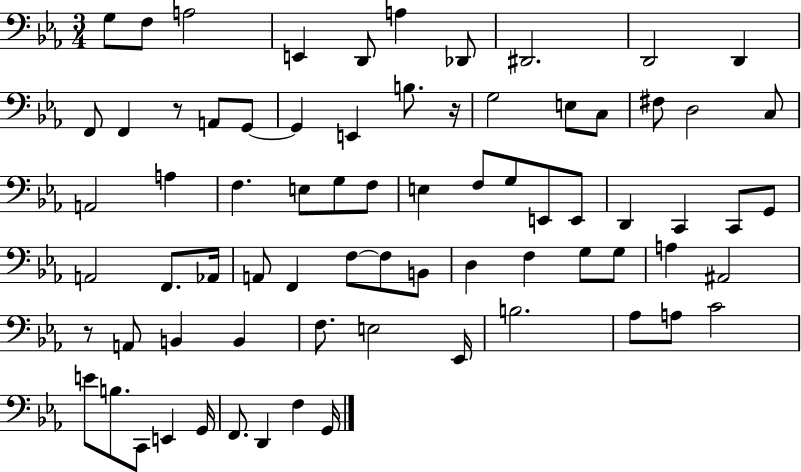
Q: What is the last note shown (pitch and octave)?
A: G2